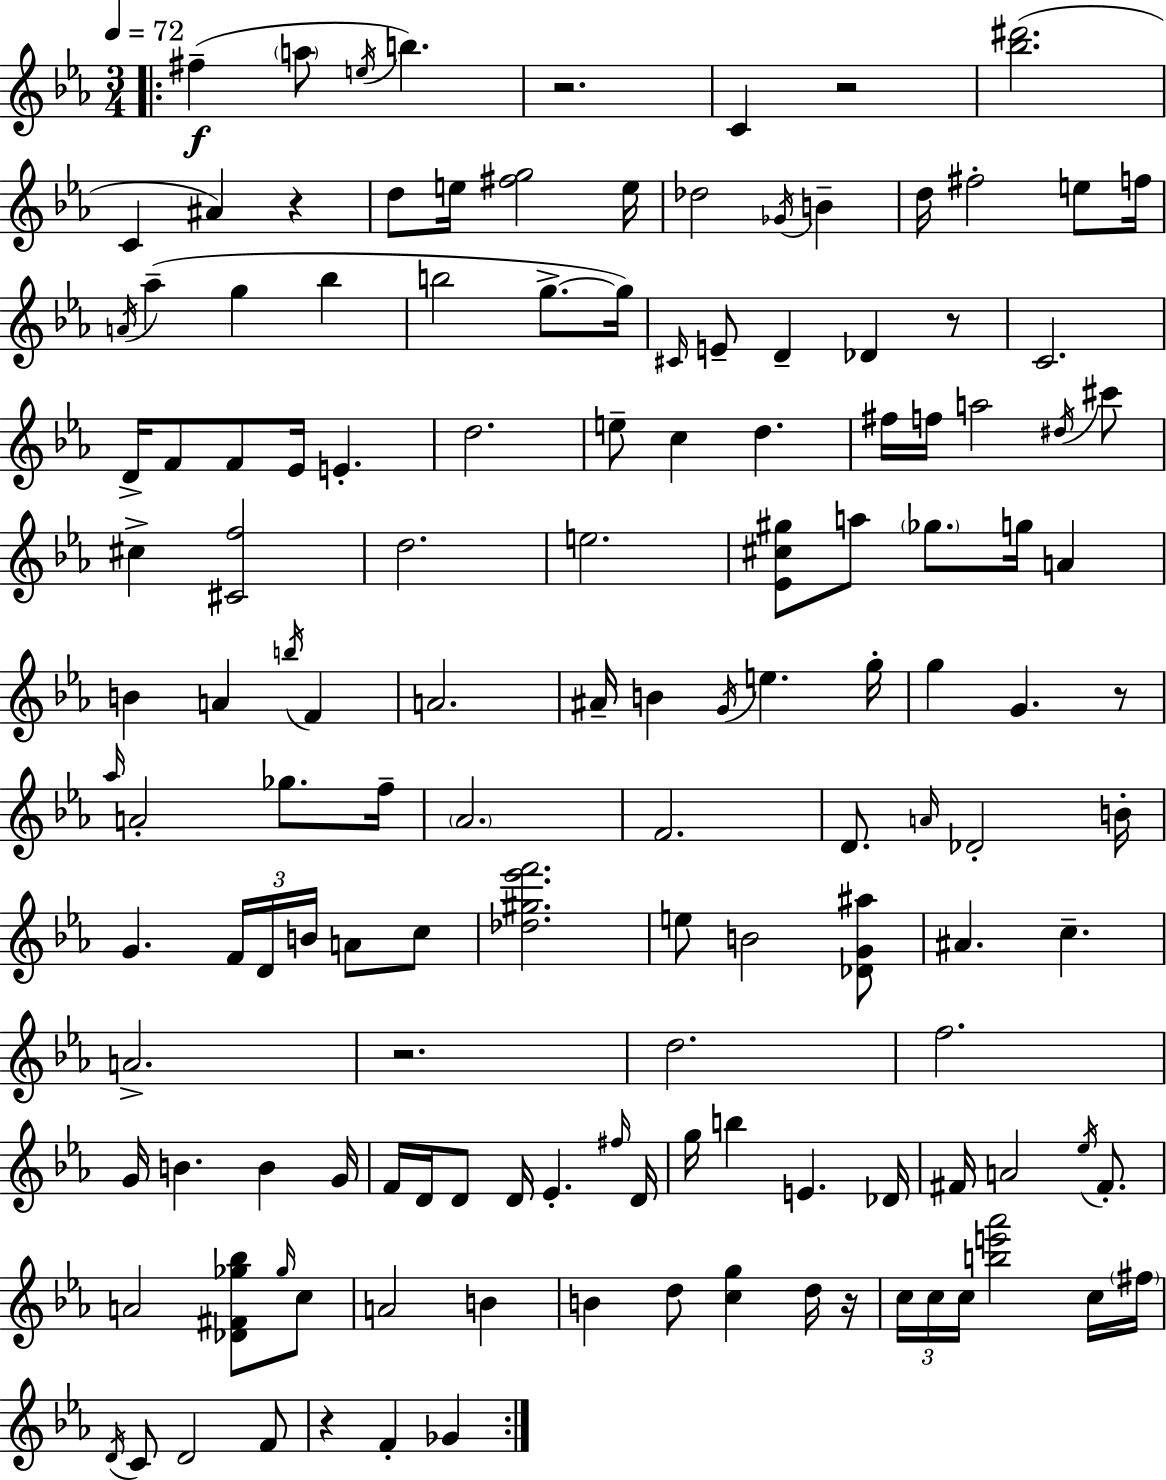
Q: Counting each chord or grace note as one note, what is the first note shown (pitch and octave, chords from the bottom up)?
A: F#5